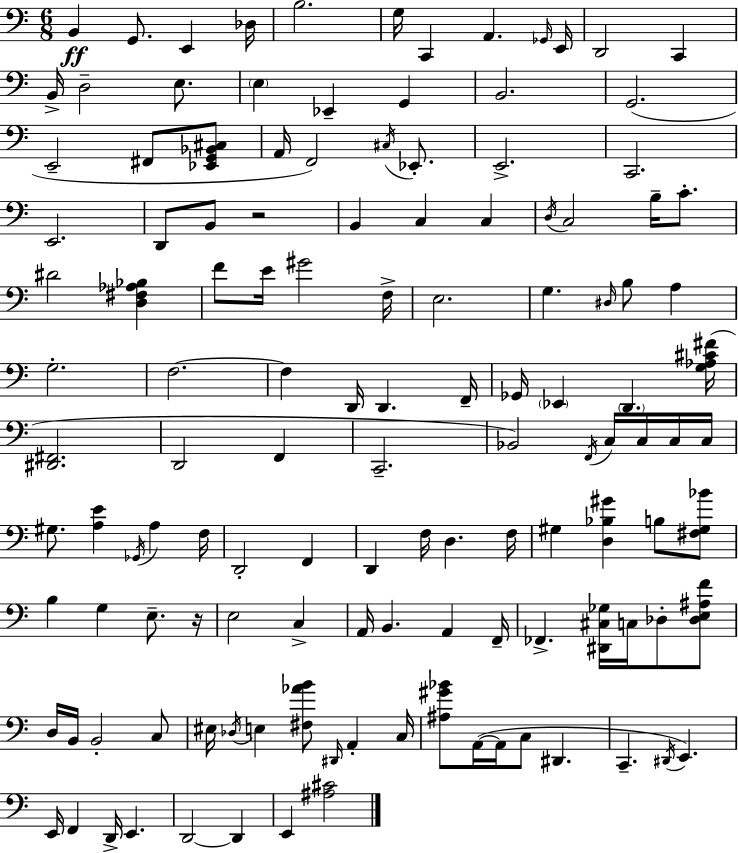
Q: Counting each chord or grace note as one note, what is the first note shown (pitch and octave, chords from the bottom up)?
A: B2